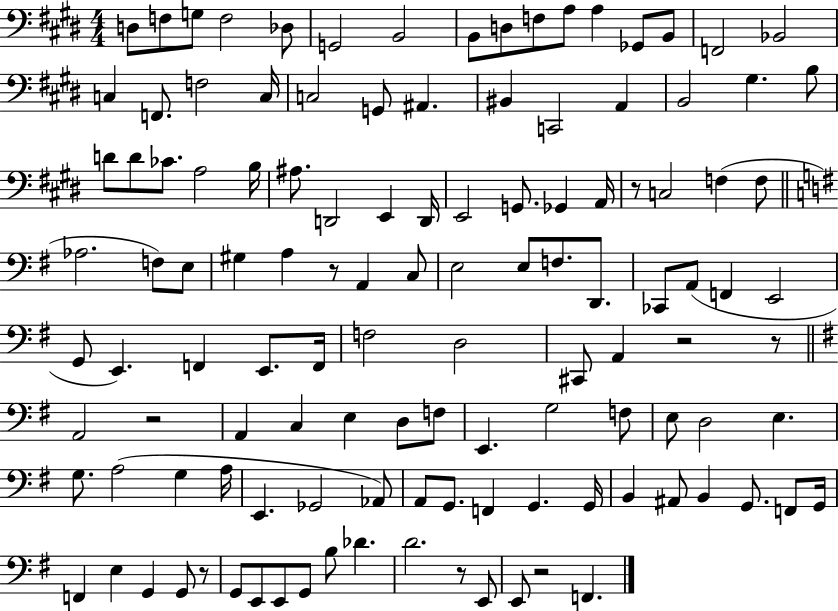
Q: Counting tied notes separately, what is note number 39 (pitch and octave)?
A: E2